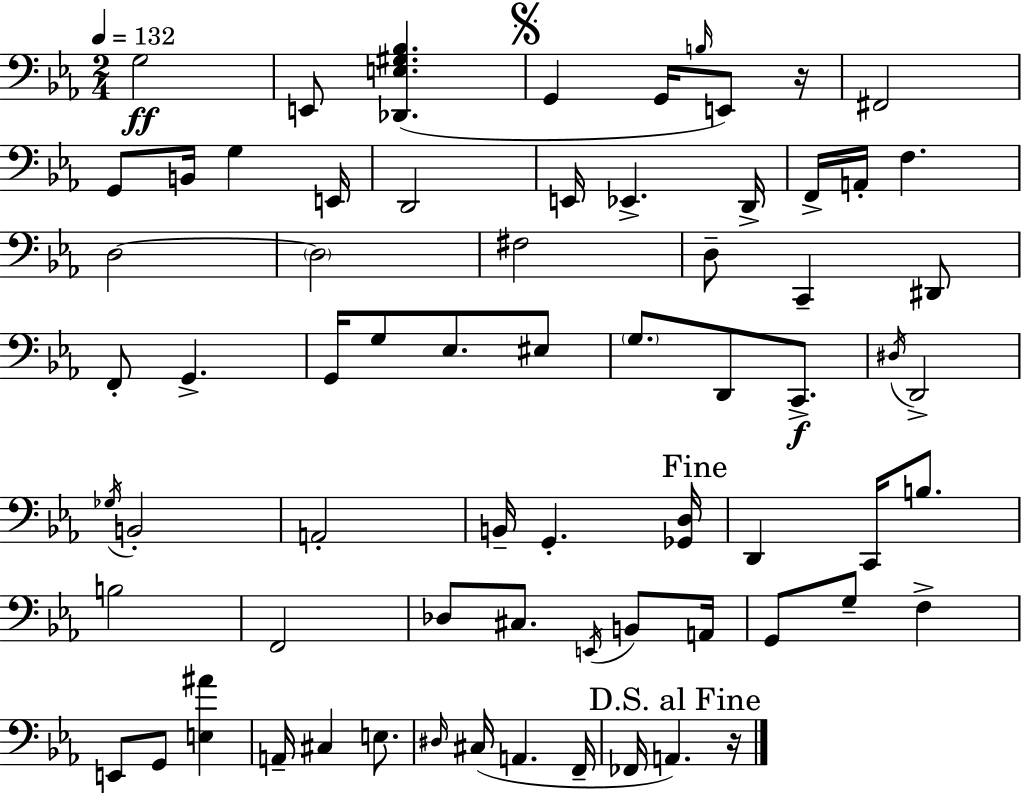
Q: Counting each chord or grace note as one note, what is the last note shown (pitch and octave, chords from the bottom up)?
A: A2